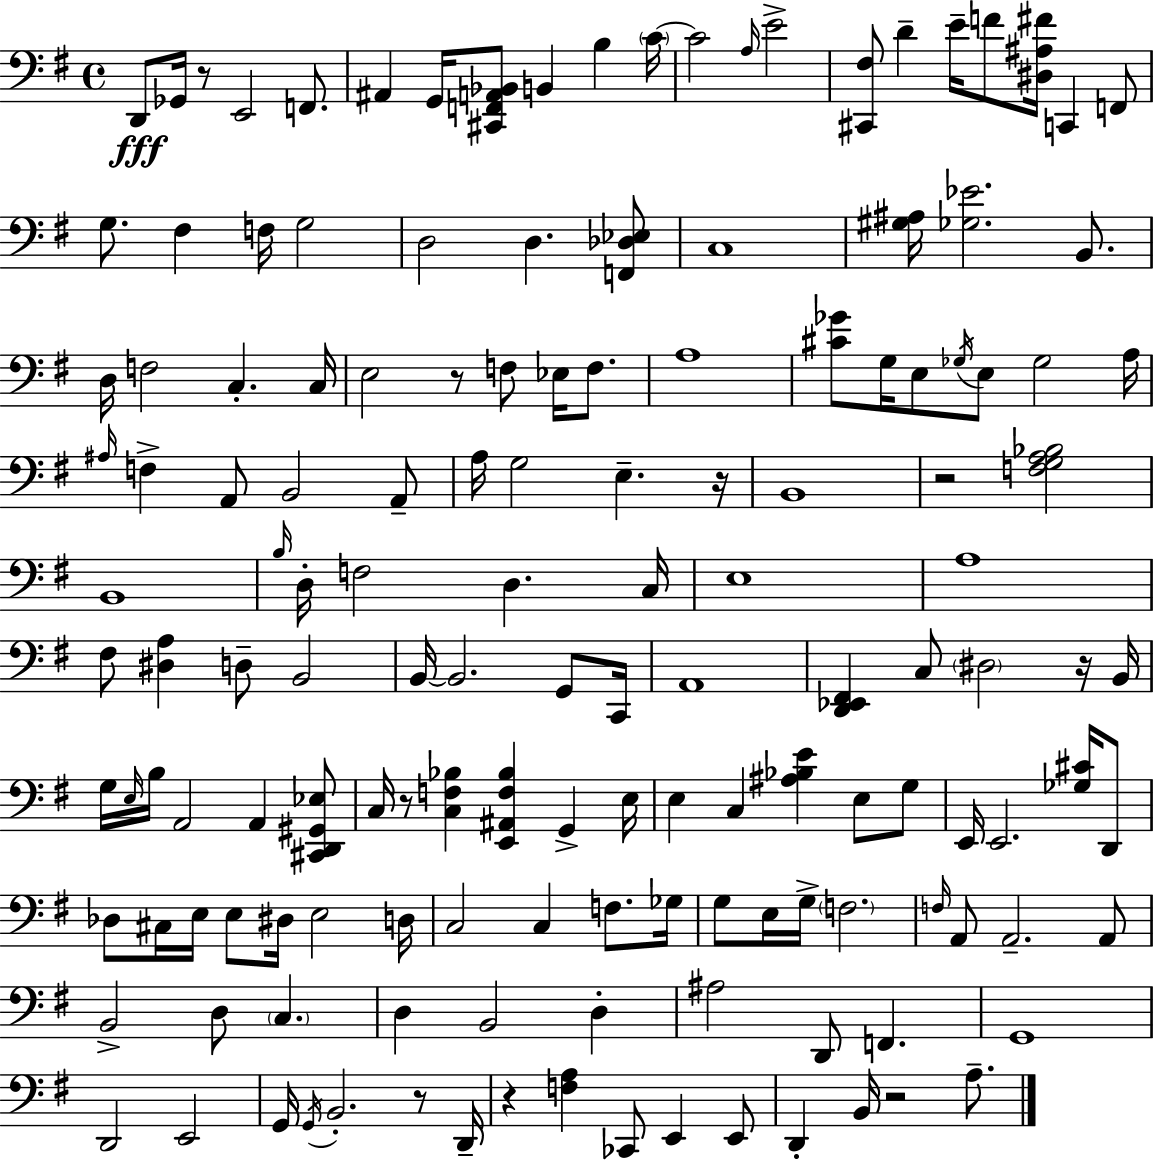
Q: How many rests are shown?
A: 9